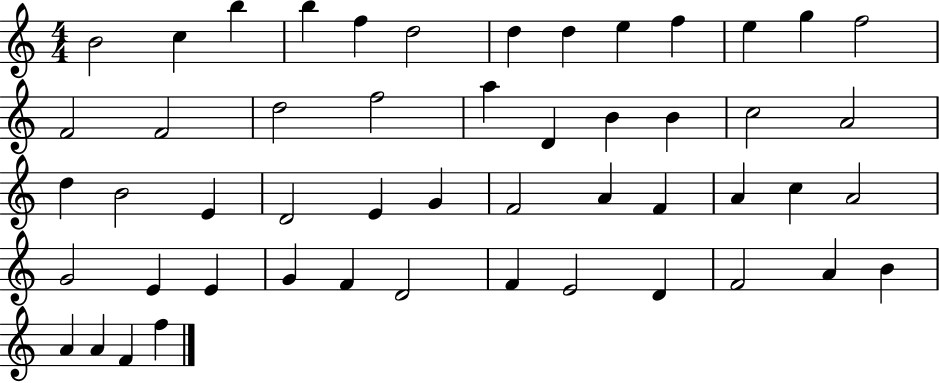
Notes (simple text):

B4/h C5/q B5/q B5/q F5/q D5/h D5/q D5/q E5/q F5/q E5/q G5/q F5/h F4/h F4/h D5/h F5/h A5/q D4/q B4/q B4/q C5/h A4/h D5/q B4/h E4/q D4/h E4/q G4/q F4/h A4/q F4/q A4/q C5/q A4/h G4/h E4/q E4/q G4/q F4/q D4/h F4/q E4/h D4/q F4/h A4/q B4/q A4/q A4/q F4/q F5/q